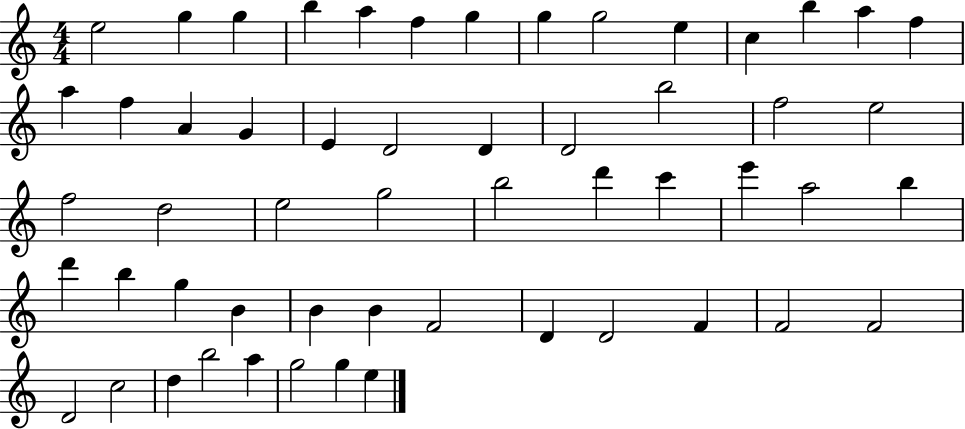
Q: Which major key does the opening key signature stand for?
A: C major